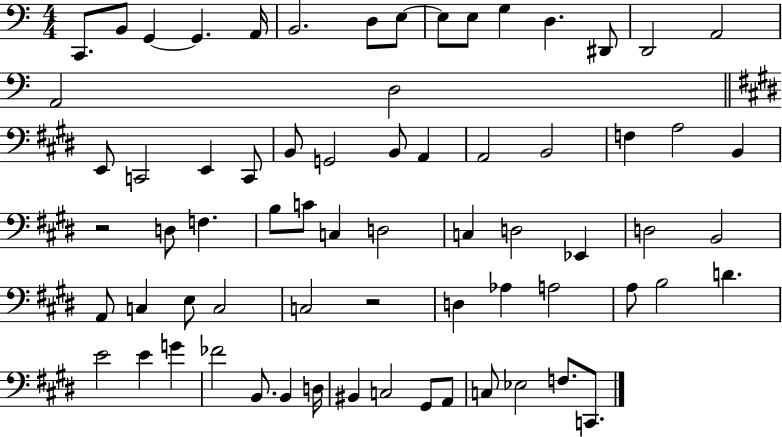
X:1
T:
M:4/4
L:1/8
K:C clef=bass
C,,3/2 B,, G,,2- G,,3 A,,/2 | B,,6 D, E,- | E, E, G,2 D,3 ^D,, | D,,4 A,,4 |
A,,4 D,4 ||
K:E clef=bass
E,, =C,,4 E,,2 =C,, | B,, =G,,4 B,, A,,2 | A,,4 B,,4 | =F,2 A,4 B,,2 |
z4 =D, =F,3 | B, =C =C,2 =D,4 | =C,2 =D,4 _E,,2 | =D,4 B,,4 |
A,, =C,2 E, =C,4 | =C,4 z4 | =D,2 _A,2 =A,4 | A, B,4 =D3 |
E4 E2 =G2 | _F4 B,,3/2 B,,2 =D,/2 | ^B,,2 =C,4 G,, A,, | =C, _E,4 =F,3/2 =C,,3/2 |]